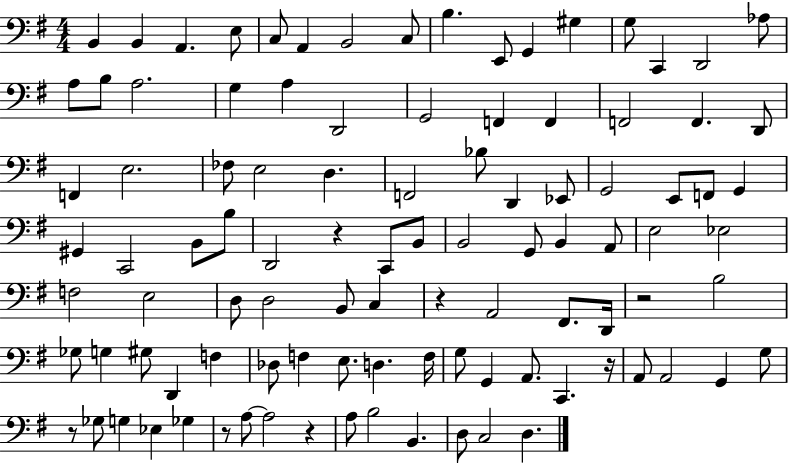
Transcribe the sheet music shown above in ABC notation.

X:1
T:
M:4/4
L:1/8
K:G clef=bass
B,,2 B,,2 A,,3 E, | C, A,,2 B,,4 C, | B,3 E,, G,,2 ^G,2 | G, C,,2 D,,4 _A, |
A, B, A,6 | G,2 A,2 D,,4 | G,,4 =F,,2 =F,,2 | =F,,4 =F,,3 D,, |
=F,,2 E,6 | _F, E,4 D,3 | =F,,4 _B, D,,2 _E,, | G,,4 E,, =F,, G,,2 |
^G,,2 C,,4 B,, B, | D,,4 z2 C,, B,, | B,,4 G,, B,,2 A,, | E,4 _E,4 |
=F,4 E,4 | D, D,4 B,, C,2 | z2 A,,4 F,,3/2 D,,/2 | z4 B,4 |
_G, =G,2 ^G, D,,2 =F,2 | _D, =F,2 E,3/2 =D,3 =F,/2 | G, G,,2 A,,3/2 C,,3 z/2 | A,, A,,4 G,,2 G, |
z _G, =G,2 _E,2 _G,2 | z A,- A,4 z2 | A, B,4 B,,3 | D, C,4 D,3 |]